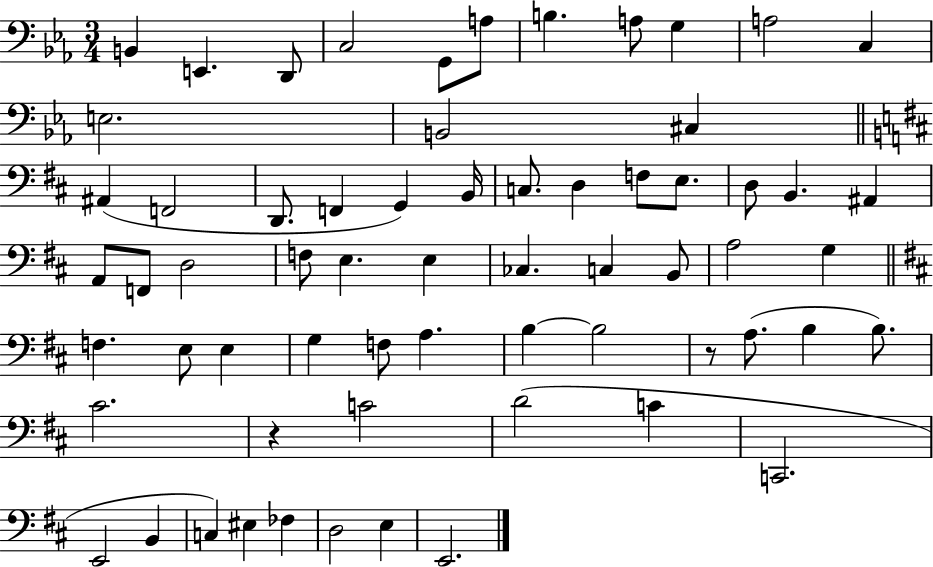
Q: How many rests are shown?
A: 2